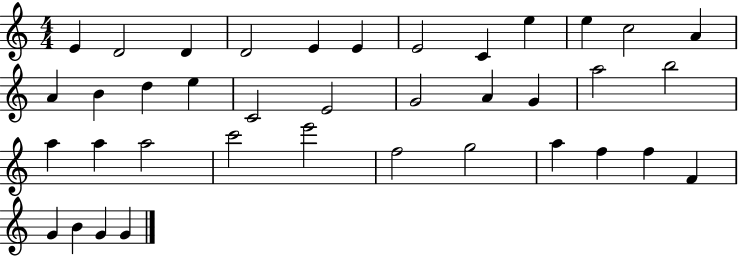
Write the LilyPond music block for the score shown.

{
  \clef treble
  \numericTimeSignature
  \time 4/4
  \key c \major
  e'4 d'2 d'4 | d'2 e'4 e'4 | e'2 c'4 e''4 | e''4 c''2 a'4 | \break a'4 b'4 d''4 e''4 | c'2 e'2 | g'2 a'4 g'4 | a''2 b''2 | \break a''4 a''4 a''2 | c'''2 e'''2 | f''2 g''2 | a''4 f''4 f''4 f'4 | \break g'4 b'4 g'4 g'4 | \bar "|."
}